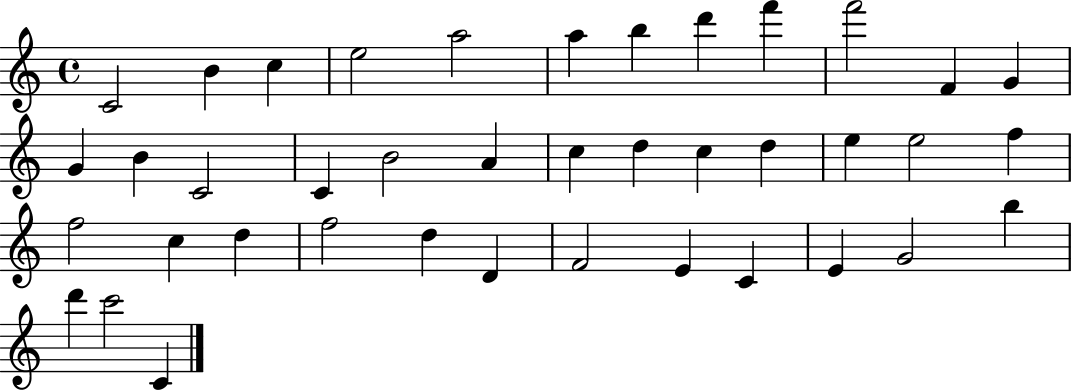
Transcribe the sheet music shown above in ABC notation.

X:1
T:
M:C
L:1/8
K:C
C4 B2 c2 | e4 a4 | a2 b2 d'2 f'2 | f'4 F2 G2 |
G2 B2 C4 | C2 B4 A2 | c2 d2 c2 d2 | e2 e4 f2 |
f4 c2 d2 | f4 d2 D2 | F4 E2 C2 | E2 G4 b2 |
d'2 c'4 C2 |]